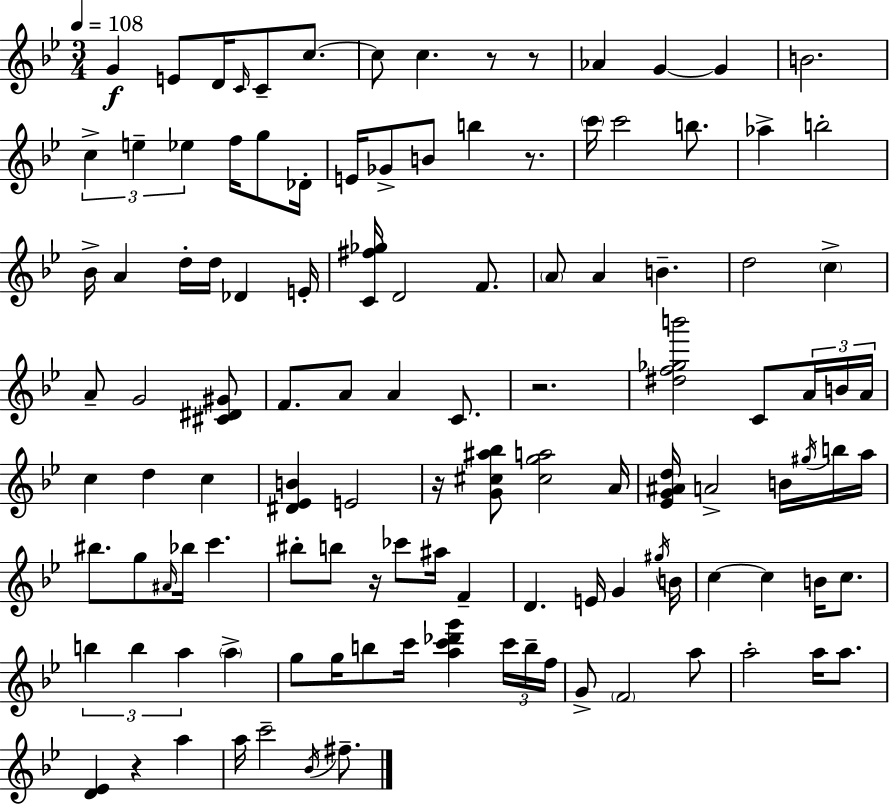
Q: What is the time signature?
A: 3/4